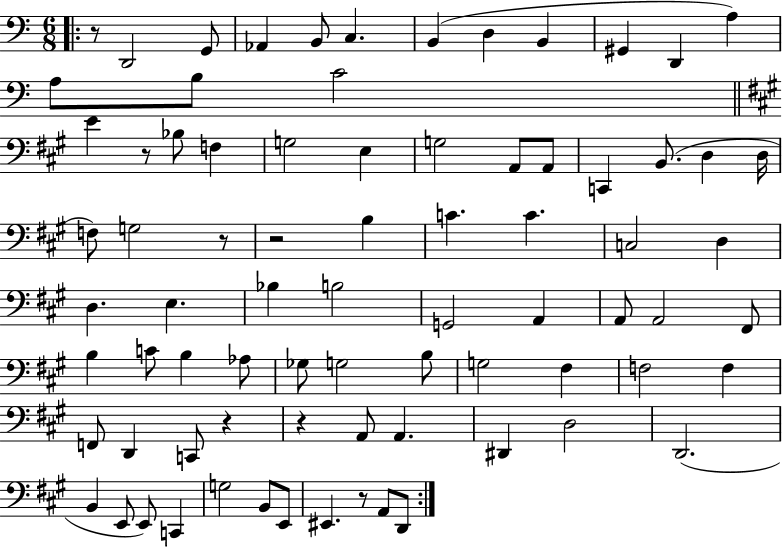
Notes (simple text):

R/e D2/h G2/e Ab2/q B2/e C3/q. B2/q D3/q B2/q G#2/q D2/q A3/q A3/e B3/e C4/h E4/q R/e Bb3/e F3/q G3/h E3/q G3/h A2/e A2/e C2/q B2/e. D3/q D3/s F3/e G3/h R/e R/h B3/q C4/q. C4/q. C3/h D3/q D3/q. E3/q. Bb3/q B3/h G2/h A2/q A2/e A2/h F#2/e B3/q C4/e B3/q Ab3/e Gb3/e G3/h B3/e G3/h F#3/q F3/h F3/q F2/e D2/q C2/e R/q R/q A2/e A2/q. D#2/q D3/h D2/h. B2/q E2/e E2/e C2/q G3/h B2/e E2/e E#2/q. R/e A2/e D2/e